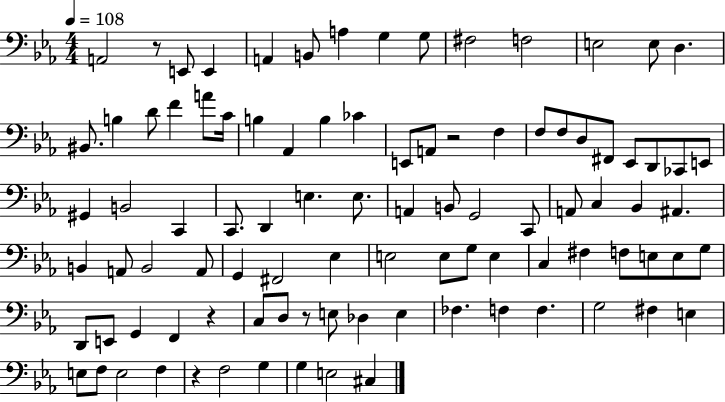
A2/h R/e E2/e E2/q A2/q B2/e A3/q G3/q G3/e F#3/h F3/h E3/h E3/e D3/q. B#2/e. B3/q D4/e F4/q A4/e C4/s B3/q Ab2/q B3/q Cb4/q E2/e A2/e R/h F3/q F3/e F3/e D3/e F#2/e Eb2/e D2/e Cb2/e E2/e G#2/q B2/h C2/q C2/e. D2/q E3/q. E3/e. A2/q B2/e G2/h C2/e A2/e C3/q Bb2/q A#2/q. B2/q A2/e B2/h A2/e G2/q F#2/h Eb3/q E3/h E3/e G3/e E3/q C3/q F#3/q F3/e E3/e E3/e G3/e D2/e E2/e G2/q F2/q R/q C3/e D3/e R/e E3/e Db3/q E3/q Fb3/q. F3/q F3/q. G3/h F#3/q E3/q E3/e F3/e E3/h F3/q R/q F3/h G3/q G3/q E3/h C#3/q